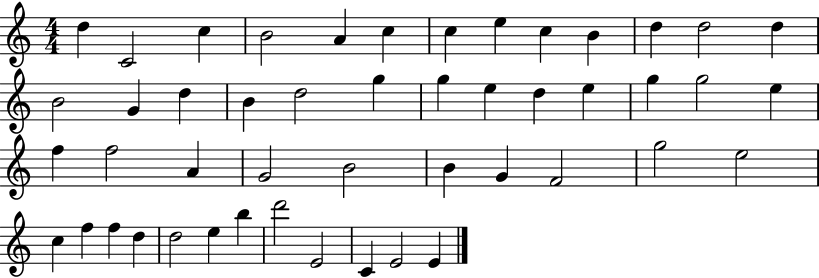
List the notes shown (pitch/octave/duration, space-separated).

D5/q C4/h C5/q B4/h A4/q C5/q C5/q E5/q C5/q B4/q D5/q D5/h D5/q B4/h G4/q D5/q B4/q D5/h G5/q G5/q E5/q D5/q E5/q G5/q G5/h E5/q F5/q F5/h A4/q G4/h B4/h B4/q G4/q F4/h G5/h E5/h C5/q F5/q F5/q D5/q D5/h E5/q B5/q D6/h E4/h C4/q E4/h E4/q